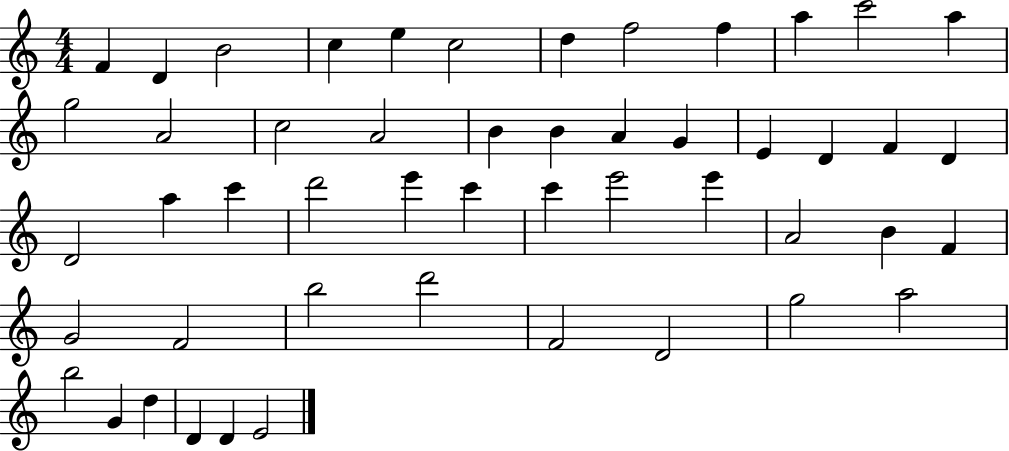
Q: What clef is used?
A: treble